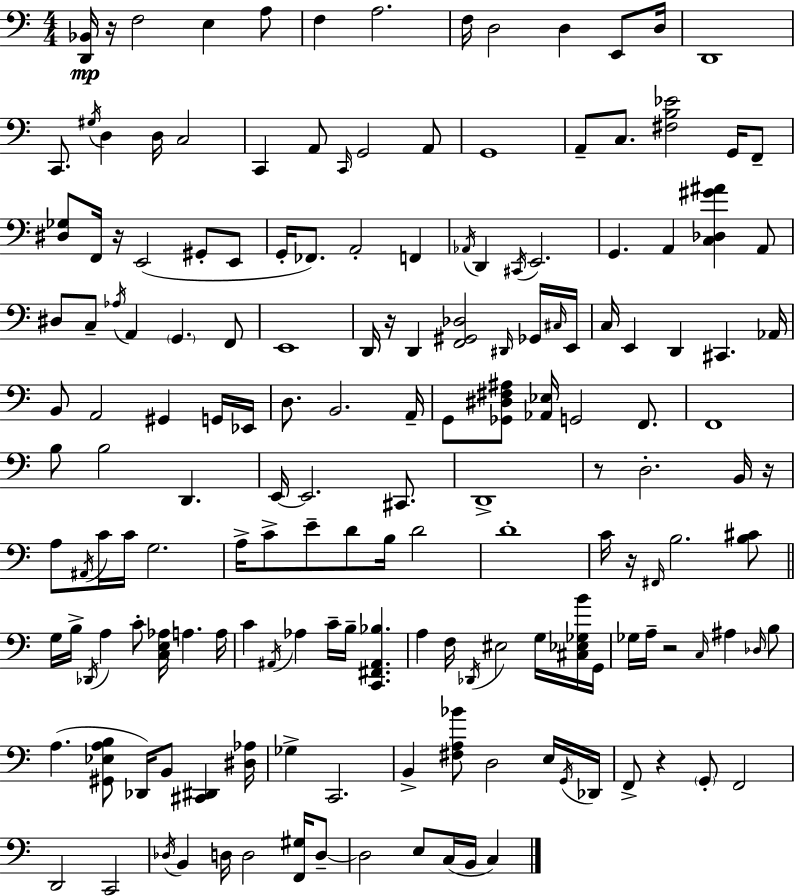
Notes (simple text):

[D2,Bb2]/s R/s F3/h E3/q A3/e F3/q A3/h. F3/s D3/h D3/q E2/e D3/s D2/w C2/e. {G#3/s} D3/q D3/s C3/h C2/q A2/e {C2/s} G2/h A2/e G2/w A2/e C3/e. [F#3,B3,Eb4]/h G2/s F2/e [D#3,Gb3]/e F2/s R/s E2/h G#2/e E2/e G2/s Fb2/e. A2/h F2/q {Ab2/s} D2/q {C#2/s} E2/h. G2/q. A2/q [C3,Db3,G#4,A#4]/q A2/e D#3/e C3/e {Ab3/s} A2/q G2/q. F2/e E2/w D2/s R/s D2/q [F2,G#2,Db3]/h {D#2/s} Gb2/s {C#3/s} E2/s C3/s E2/q D2/q C#2/q. Ab2/s B2/e A2/h G#2/q G2/s Eb2/s D3/e. B2/h. A2/s G2/e [Gb2,D#3,F#3,A#3]/e [Ab2,Eb3]/s G2/h F2/e. F2/w B3/e B3/h D2/q. E2/s E2/h. C#2/e. D2/w R/e D3/h. B2/s R/s A3/e {A#2/s} C4/s C4/s G3/h. A3/s C4/e E4/e D4/e B3/s D4/h D4/w C4/s R/s {F#2/s} B3/h. [B3,C#4]/e G3/s B3/s {Db2/s} A3/q C4/e [C3,E3,Ab3]/s A3/q. A3/s C4/q {A#2/s} Ab3/q C4/s B3/s [C2,F#2,A#2,Bb3]/q. A3/q F3/s {Db2/s} E#3/h G3/s [C#3,Eb3,Gb3,B4]/s G2/s Gb3/s A3/s R/h {C3/s} A#3/q {Db3/s} B3/e A3/q. [G#2,Eb3,A3,B3]/e Db2/s B2/e [C#2,D#2]/q [D#3,Ab3]/s Gb3/q C2/h. B2/q [F#3,A3,Bb4]/e D3/h E3/s {G2/s} Db2/s F2/e R/q G2/e F2/h D2/h C2/h {Db3/s} B2/q D3/s D3/h [F2,G#3]/s D3/e D3/h E3/e C3/s B2/s C3/q